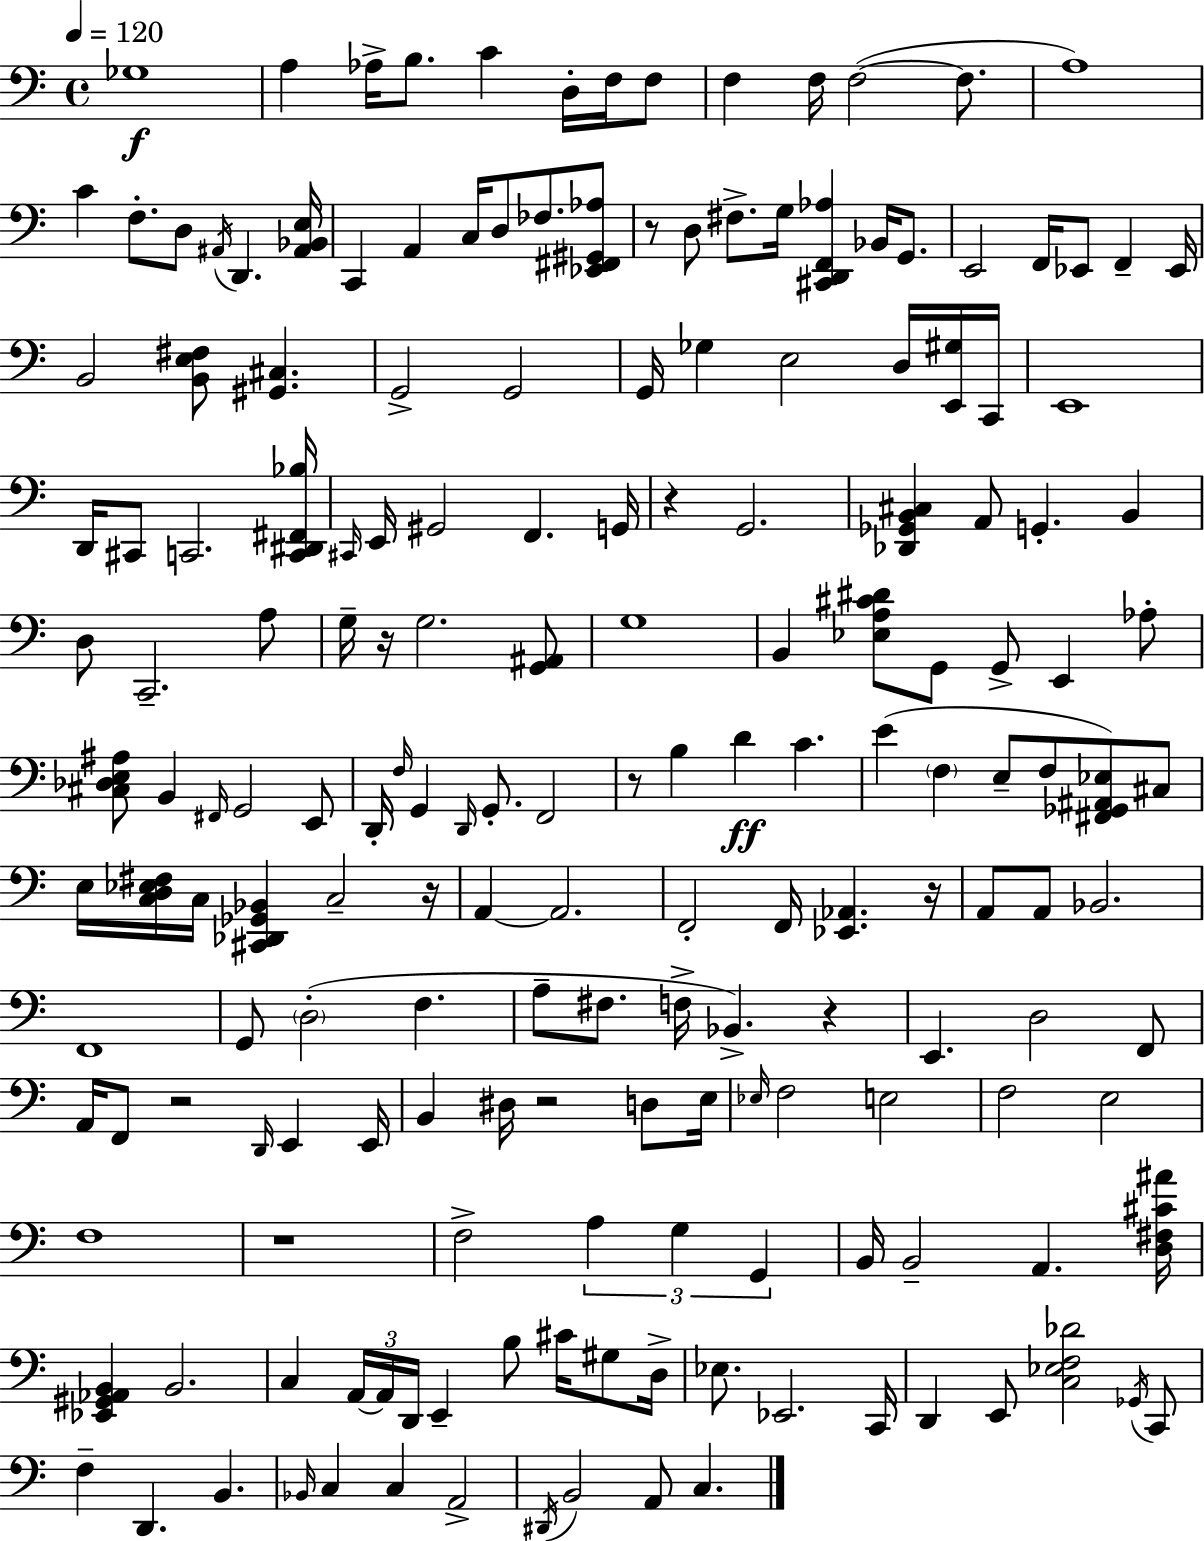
X:1
T:
M:C
L:1/8
Q:1/4=120
K:Am clef=bass
!f!_G,8 | A,2 !accent!_A,/2 B,3/2 C2 .D,/2 F,/2 F, | F,2 F,/2 (F,4- F,3/2 | A,8) |
C2 .F,3/2 D, {/^A,,/2} D,,3 [^A,,_B,,E,]/2 | C,,2 A,,2 C,/2 D, _F,3/2 [_E,,^F,,^G,,_A,] | z D, !accent!^F,3/2 G,/2 [^C,,D,,=F,,_A,]2 _B,,/2 G,,3/2 | E,,4 F,,/2 _E,, !tenuto!F,,2 _E,,/2 |
B,,4 [B,,E,^F,] [^G,,^C,]3 | !accent!G,,4 G,,4 | G,,/2 _G,2 E,4 D,/2 [E,,^G,]/2 C,,/2 | E,,8 |
D,,/2 ^C,, =C,,6 [=C,,^D,,^F,,_B,]/2 | {^C,,/2} E,,/2 ^G,,4 F,,3 =G,,/2 | z2 G,,6 | [_D,,_G,,B,,^C,]2 A,, .=G,,3 B,,2 |
D, !tenuto!C,,6 A, | !tenuto!G,/2 z/2 G,6 [G,,^A,,] | G,8 | B,,2 [_E,A,^C^D] G,, !accent!G,, =E,,2 ._A, |
[^C,_D,E,^A,] B,,2 {^F,,/2} G,,4 E,, | .D,,/2 {F,/2} G,,2 {D,,/2} .G,,3/2 F,,4 | z B,2 !ff!D2 C3 | (E2 F,2 !tenuto!E, F, [^F,,_G,,^A,,_E,]) ^C, |
E,/2 [C,D,_E,^F,]/2 C,/2 [^C,,_D,,_G,,_B,,]2 !tenuto!=C,4 z/2 | A,,2- A,,6 | .F,,4 F,,/2 [_E,,_A,,]3 z/2 | A,, A,, _B,,6 |
F,,8 | G,, (.D,4 F,3 | !tenuto!A, ^F,3/2 !accent!=F,/2 !accent!_B,,3) z2 | E,,3 D,4 F,, |
A,,/2 F,, z4 {D,,/2} E,,2 E,,/2 | B,,2 ^D,/2 z4 =D, E,/2 | {_E,/2} F,4 =E,4 | F,4 E,4 |
F,8 | z8 | !accent!F,4 (3A,2 G,2 G,,2 | B,,/2 !tenuto!B,,4 A,,3 [D,^F,^C^A]/2 |
[_E,,^G,,_A,,B,,]2 B,,6 | C,2 (3A,,/2- A,,/2 D,,/2 !tenuto!E,,2 B, ^C/2 ^G, !accent!D,/2 | _E,3/2 _E,,6 C,,/2 | D,,2 E,, [C,_E,F,_D]4 {/_G,,/2} C,, |
!tenuto!F,2 D,,3 B,,3 | {_B,,/2} C,2 C,2 !accent!A,,4 | {/^D,,/2} B,,4 A,, C,3 |]